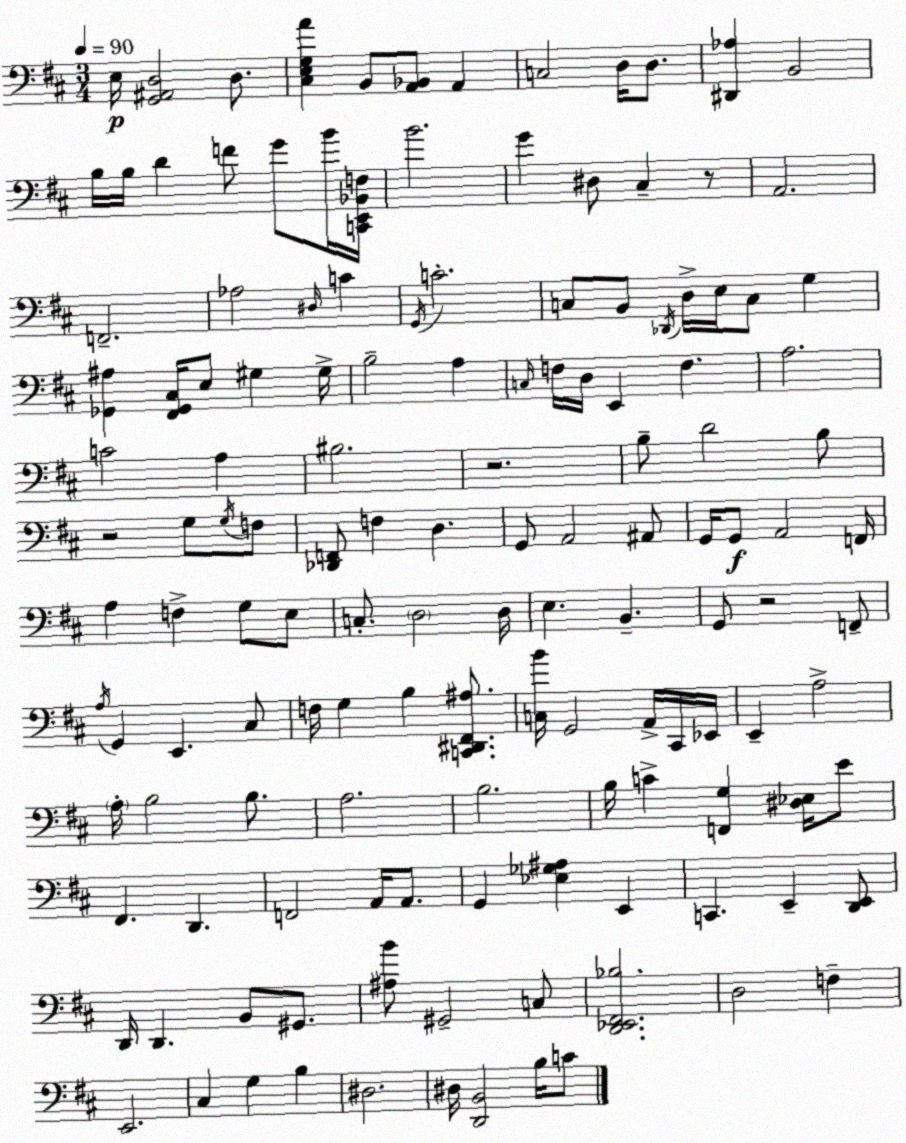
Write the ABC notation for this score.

X:1
T:
M:3/4
L:1/8
Q:1/4=90
K:D clef=bass
!p!E,/2 [G,,^A,,D,]4 D,3/2 | [C,E,G,A]2 B,, [A,,_B,,] A,,2 | =C,4 D,/2 D,3/2 | [^D,,_A,]2 B,,4 |
B,/2 B,/2 D2 =F G B/2 [=C,,E,,_B,,=F,]/2 | B6 | G2 ^D, !tenuto!C,2 z | A,,6 |
!tenuto!=F,,6 | _A,4 {^D,/2} =C2 | {/G,,/2} .=C6 | =C, B,, {/_D,,/2} !accent!=D,/2 E,/2 =C, G,2 |
[_G,,^A,]2 [F,,_G,,C,]/2 E, ^G,2 !accent!^G,/2 | !tenuto!B,4 A,2 | {=C,/2} =F,/2 D,/2 E,,2 =F,3 | A,6 |
=C4 A,2 | ^B,6 | z6 | !tenuto!B, D4 B, |
z4 G, {/G,/2} =F, | [_D,,=F,,] =F,2 =D,3 | G,, A,,4 ^A,, | G,,/2 !f!G,, A,,4 =F,,/2 |
A,2 !accent!=F,2 G, E, | .=C,3/2 D,4 D,/2 | E,3 !tenuto!B,,3 | G,, z4 !tenuto!=F,, |
{/A,/2} G,,2 E,,3 C, | =F,/2 G,2 B,2 [=C,,^D,,^F,,^A,]3/2 | [=C,B]/2 G,,4 !accent!A,,/2 ^C,,/2 _E,,/2 | !tenuto!E,,2 !accent!A,4 |
.A,/2 B,4 B,3/2 | A,6 | B,6 | B,/2 !accent!=C2 [=F,,G,]2 [^D,_E,]/2 =E |
F,,3 D,,3 | =F,,4 A,,/2 A,,3/2 | G,,2 [_E,_G,^A,]2 =E,,2 | =C,,3 !tenuto!E,,2 [D,,E,,] |
D,,/2 D,,3 B,, ^G,,3/2 | [^A,B] !tenuto!^G,,4 =C, | [D,,_E,,F,,_B,]6 | D,4 !tenuto!=F,2 |
E,,6 | C,2 G,2 B,2 | ^D,6 | ^D,/2 [=D,,B,,]4 B,/2 =C |]